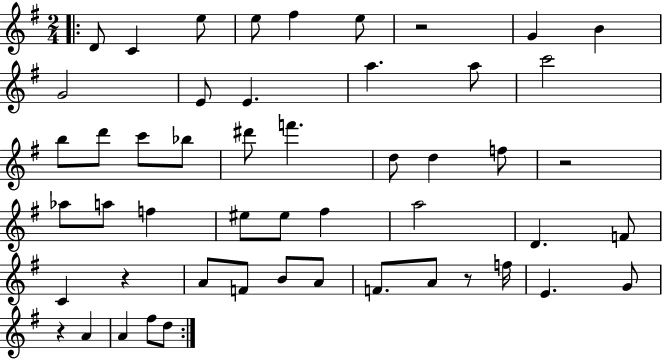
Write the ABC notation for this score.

X:1
T:
M:2/4
L:1/8
K:G
|: D C2 e | e f2 e | z4 | G2 B2 |
G4 | E E3 | a3 a | c'4 |
b d' c' _b | ^d' =f'3 | d d2 =f | z4 |
_a =a =f2 | ^e ^e f2 | a4 | D3 =F |
C2 z2 | A =F B A | =F3/2 A z =f/2 | E3 G |
z2 A2 | A2 f d :|